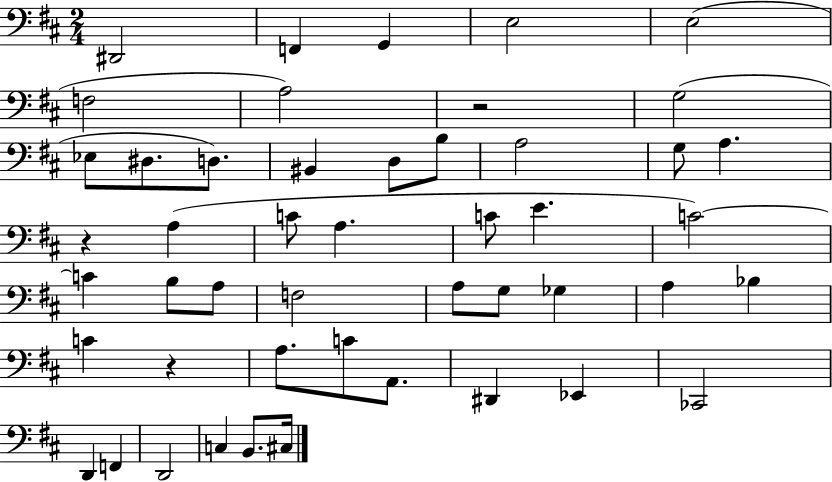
X:1
T:
M:2/4
L:1/8
K:D clef=bass
^D,,4 | =F,,2 G,,2 | E,4 | (E,4 |
=F,4 | A,4) | z4 | (G,4 |
_E, ^D,3/2 =D,3/2) | ^B,,2 D, =B, | A,4 | G, A,3 |
z2 (A,2 | =C A,3 | =C E3 | =C4-) |
=C2 B, A, | =F,4 | A, G, _G,2 | A,2 _B,2 |
=C2 z2 | A,3/2 =C A,,3/2 | ^D,,2 _E,,2 | _C,,4 |
D,,2 =F,,2 | D,,4 | =C,2 B,,3/2 ^C,/2 |]